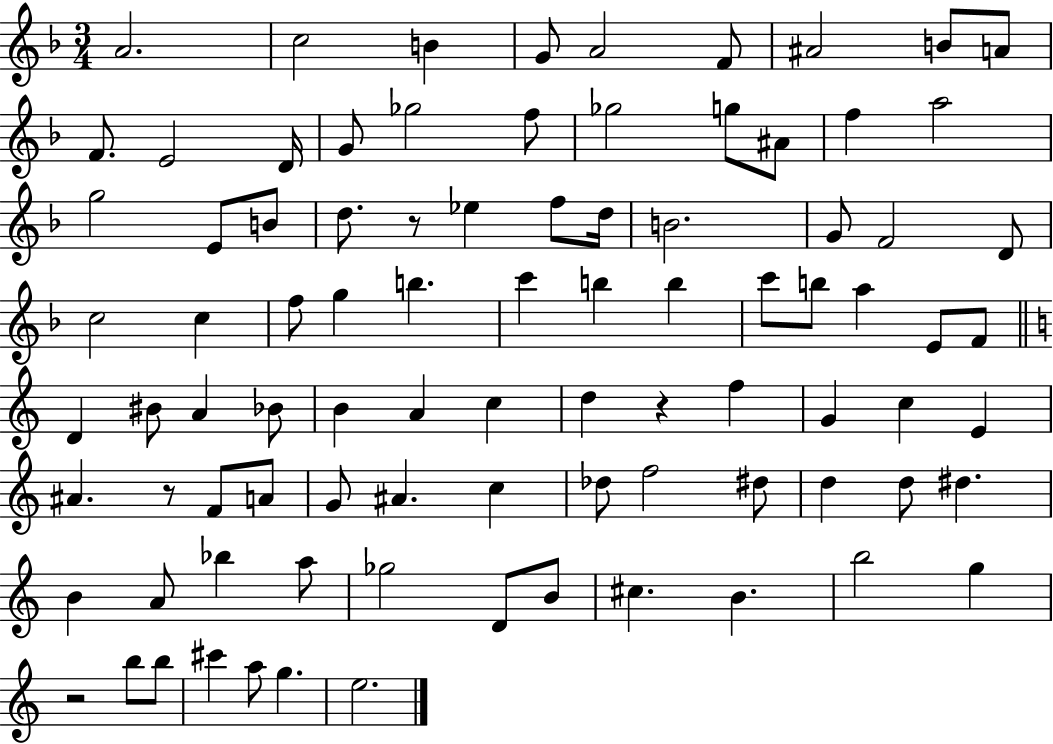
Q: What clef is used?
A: treble